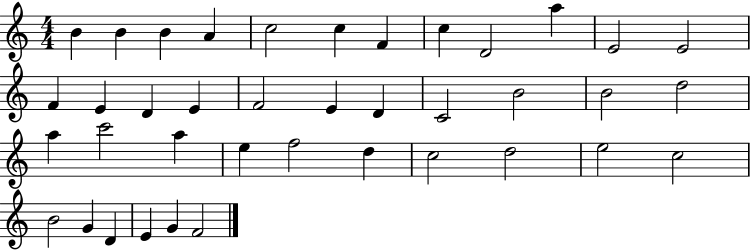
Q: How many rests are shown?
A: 0